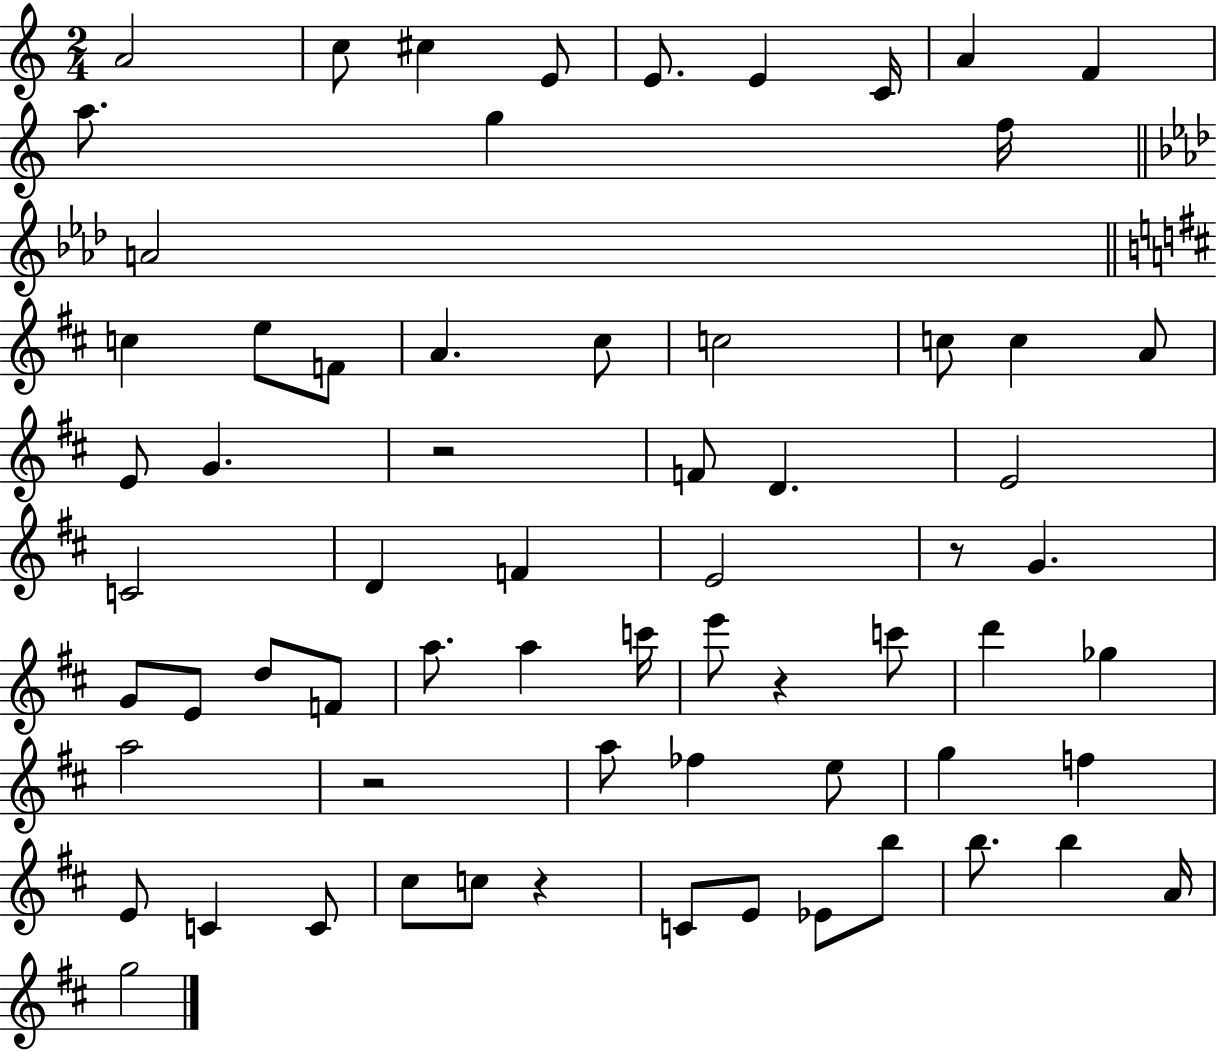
A4/h C5/e C#5/q E4/e E4/e. E4/q C4/s A4/q F4/q A5/e. G5/q F5/s A4/h C5/q E5/e F4/e A4/q. C#5/e C5/h C5/e C5/q A4/e E4/e G4/q. R/h F4/e D4/q. E4/h C4/h D4/q F4/q E4/h R/e G4/q. G4/e E4/e D5/e F4/e A5/e. A5/q C6/s E6/e R/q C6/e D6/q Gb5/q A5/h R/h A5/e Fb5/q E5/e G5/q F5/q E4/e C4/q C4/e C#5/e C5/e R/q C4/e E4/e Eb4/e B5/e B5/e. B5/q A4/s G5/h